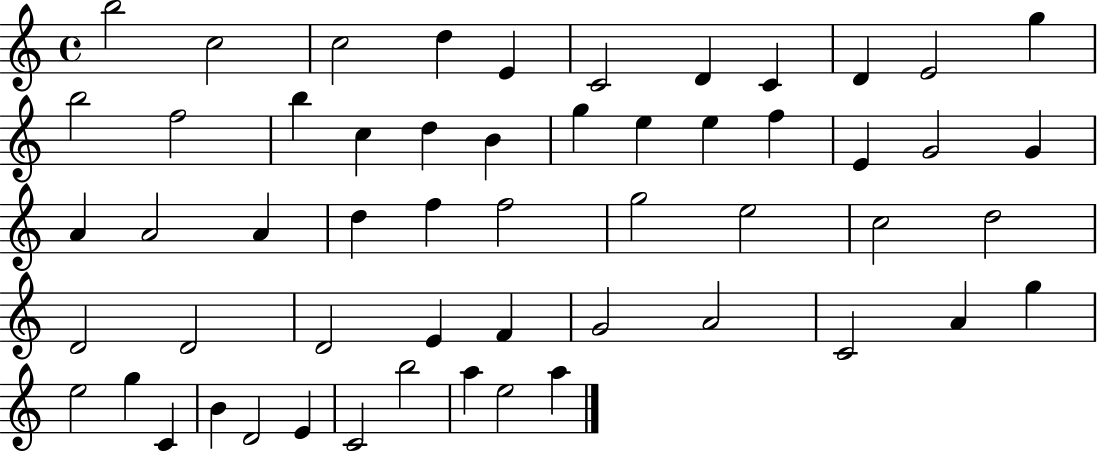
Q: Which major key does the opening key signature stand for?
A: C major